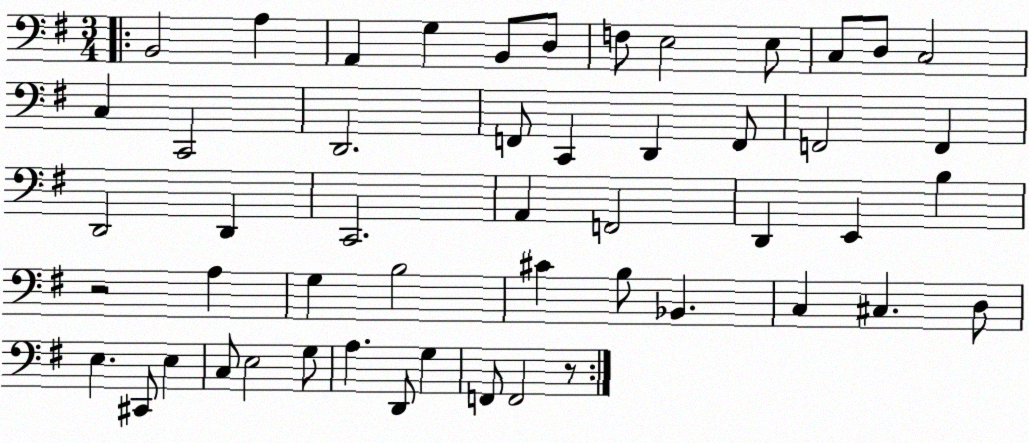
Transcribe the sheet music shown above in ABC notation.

X:1
T:
M:3/4
L:1/8
K:G clef=bass
|: B,,4 A,2 | A,,2 G,2 B,, D, | =F, E,4 E, | C, D, C,4 |
C,2 C,,4 | D,,6 | =F,, C,,2 D,,2 =F,, | =F,,4 =F,,2 |
D,,4 D,,2 | C,,6 | A,,2 =F,,4 | D,,2 E,,2 B,2 |
z4 A,2 | G,2 B,4 | ^C2 B, _B,,3 | C,2 ^C,3 D, |
E,3 ^C,, E,2 | C, E,4 G, | A,3 D,, G,2 | =F,, =F,,4 z :|